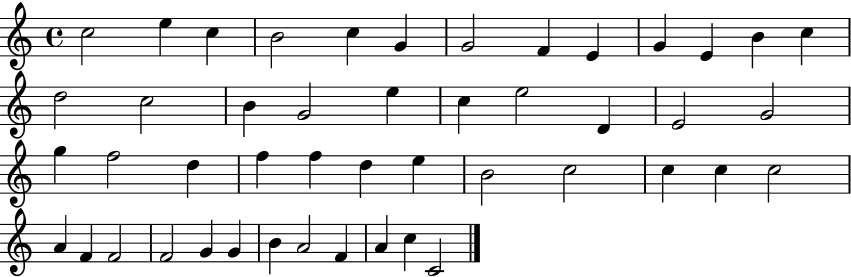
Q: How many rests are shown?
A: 0